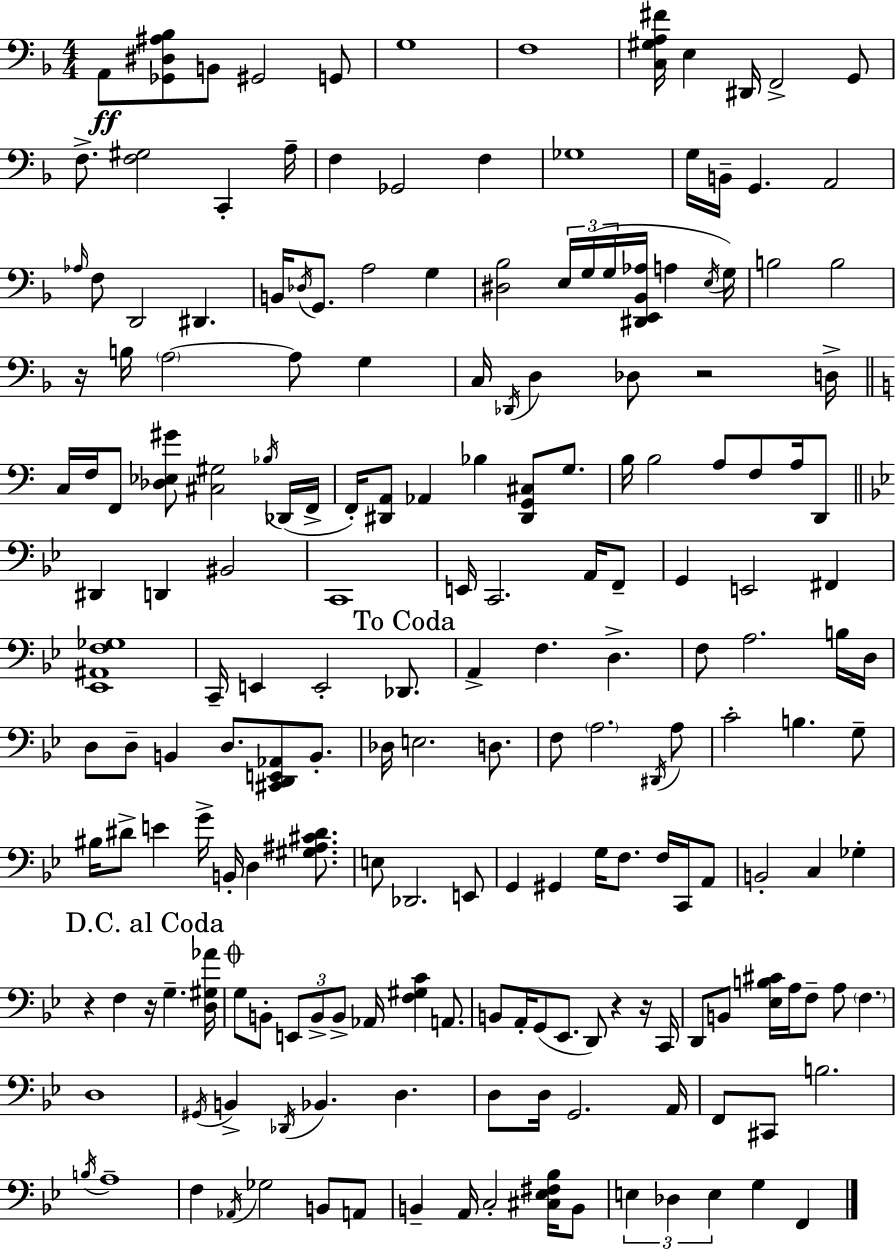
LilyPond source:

{
  \clef bass
  \numericTimeSignature
  \time 4/4
  \key f \major
  a,8\ff <ges, dis ais bes>8 b,8 gis,2 g,8 | g1 | f1 | <c gis a fis'>16 e4 dis,16 f,2-> g,8 | \break f8.-> <f gis>2 c,4-. a16-- | f4 ges,2 f4 | ges1 | g16 b,16-- g,4. a,2 | \break \grace { aes16 } f8 d,2 dis,4. | b,16 \acciaccatura { des16 } g,8. a2 g4 | <dis bes>2 \tuplet 3/2 { e16 g16( g16 } <dis, e, bes, aes>16 a4 \acciaccatura { e16 } g16) | b2 b2 | \break r16 b16 \parenthesize a2~ a8 g4 | c16 \acciaccatura { des,16 } d4 des8 r2 d16-> | \bar "||" \break \key c \major c16 f16 f,8 <des ees gis'>8 <cis gis>2 \acciaccatura { bes16 } des,16( f,16-> | f,16-.) <dis, a,>8 aes,4 bes4 <dis, g, cis>8 g8. | b16 b2 a8 f8 a16 d,8 | \bar "||" \break \key bes \major dis,4 d,4 bis,2 | c,1 | e,16 c,2. a,16 f,8-- | g,4 e,2 fis,4 | \break <ees, ais, f ges>1 | c,16-- e,4 e,2-. des,8. | \once \override Score.RehearsalMark.break-visibility = #begin-of-line-invisible \once \override Score.RehearsalMark.self-alignment-X = #RIGHT \mark "To Coda" a,4-> f4. d4.-> | f8 a2. b16 d16 | \break d8 d8-- b,4 d8. <cis, d, e, aes,>8 b,8.-. | des16 e2. d8. | f8 \parenthesize a2. \acciaccatura { dis,16 } a8 | c'2-. b4. g8-- | \break bis16 dis'8-> e'4 g'16-> b,16-. d4 <gis ais cis' dis'>8. | e8 des,2. e,8 | g,4 gis,4 g16 f8. f16 c,16 a,8 | b,2-. c4 ges4-. | \break r4 f4 r16 g4.-- <d gis aes'>16 | \once \override Score.RehearsalMark.break-visibility = #begin-of-line-invisible \once \override Score.RehearsalMark.self-alignment-X = #RIGHT \mark "D.C. al Coda" <>^\markup { \musicglyph "scripts.coda" } g8 b,8-. \tuplet 3/2 { e,8 b,8-> b,8-> } aes,16 <f gis c'>4 a,8. | b,8 a,16-. g,8( ees,8. d,8) r4 r16 c,16 | d,8 b,8 <ees b cis'>16 a16 f8-- a8 \parenthesize f4. | \break d1 | \acciaccatura { gis,16 } b,4-> \acciaccatura { des,16 } bes,4. d4. | d8 d16 g,2. a,16 | f,8 cis,8 b2. | \break \acciaccatura { b16 } a1-- | f4 \acciaccatura { aes,16 } ges2 b,8 a,8 | b,4-- a,16 c2-. <cis ees fis bes>16 b,8 | \tuplet 3/2 { e4 des4 e4 } g4 f,4 | \break \bar "|."
}